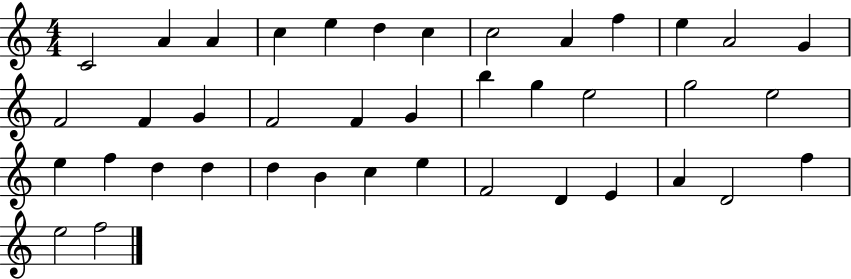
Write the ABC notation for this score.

X:1
T:
M:4/4
L:1/8
K:C
C4 A2 A2 | c2 e2 d2 c2 | c4 A2 f2 | e2 A4 G2 |
F4 F2 G2 | F4 F2 G2 | b2 g2 e4 | g4 e4 |
e2 f2 d2 d2 | d2 B2 c2 e2 | F4 D2 E2 | A2 D4 f2 |
e4 f4 |]